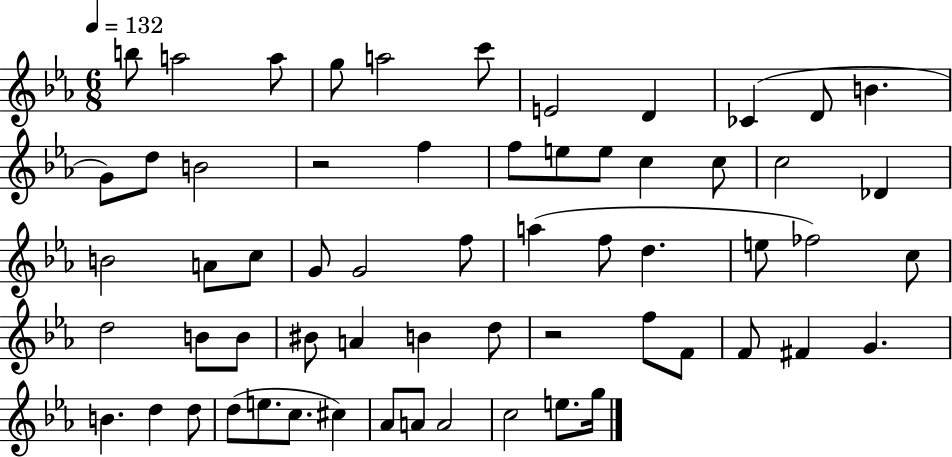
X:1
T:
M:6/8
L:1/8
Q:1/4=132
K:Eb
=b =a4 =a | g =a4 c' | =E4 D2 | (_C2 D =B3 |
G) d =B4 | z4 f2 | f =e =e c2 c | c4 _D2 |
=B4 =A c | G G4 f | (=a2 f d3 | =e _f4) c |
d4 =B =B | ^B =A2 =B2 d | z4 f F | F ^F2 G3 |
=B3 d2 d | (d =e3/2 c3/2 ^c2) | A =A =A4 | c4 =e3/2 g/2 |]